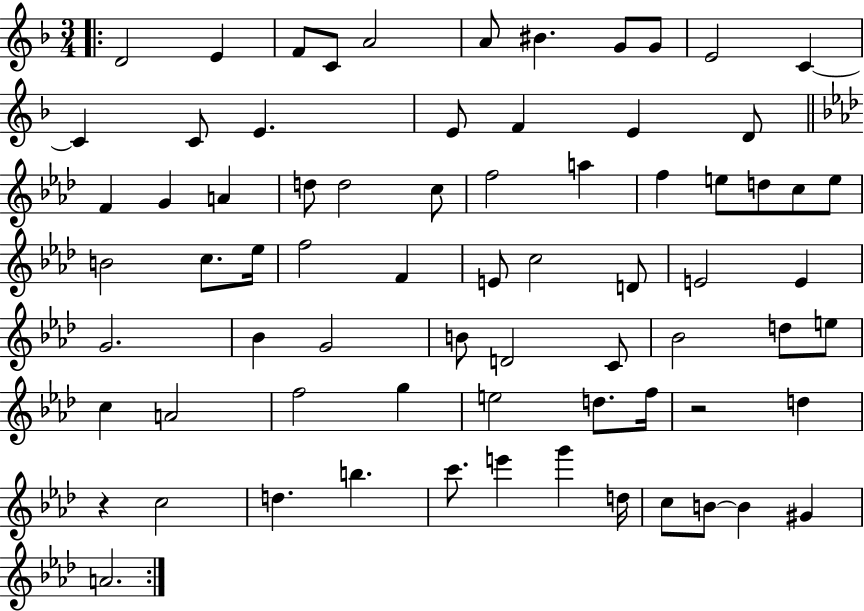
X:1
T:
M:3/4
L:1/8
K:F
|: D4 E2 | F C A4 | A ^B3 G G | E4 C2- |
C2 C E3 | E F2 E2 D ||
K:Ab
F2 G2 =A2 | =d =d4 c | f4 =a2 | f2 =e =d c =e |
=B4 c3/2 e/2 | f4 F2 | =E c4 =D | =E4 =E2 |
G6 | B2 G4 | =B =D4 C | B4 =d =e |
c2 =A4 | f4 g2 | =e4 =d3/2 f/2 | z4 =d2 |
z2 c4 | =d3 =b3 | c'3/2 =e'2 g'2 =d/2 | c =B- =B2 ^G2 |
=A6 :|